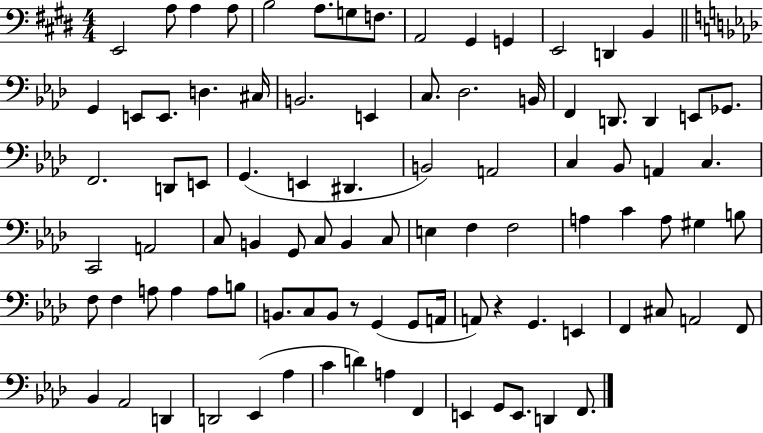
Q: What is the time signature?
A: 4/4